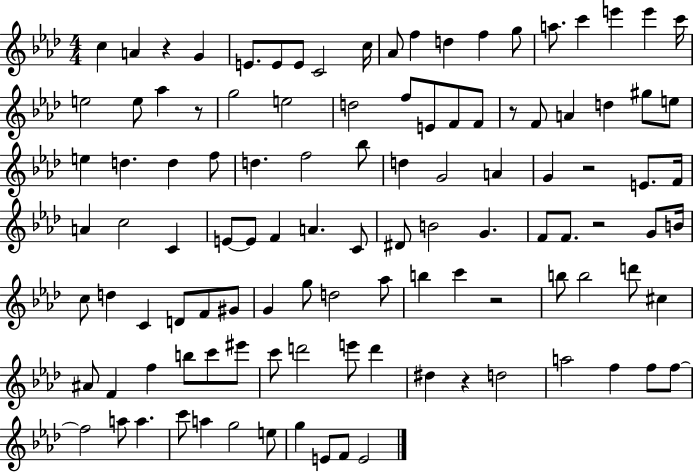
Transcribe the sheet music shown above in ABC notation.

X:1
T:
M:4/4
L:1/8
K:Ab
c2 =A2 z2 G2 | =E3/2 =E =E C4 c/2 | A f2 =d2 f2 g | =a3/2 c'2 =e'2 =e'2 c'/2 |
=e4 =e a2 z | g4 =e4 | =d4 f =E F F | z F =A2 =d2 ^g =e |
=e2 =d3 =d2 f | =d3 f4 b | =d2 G4 =A2 | G2 z4 =E3/2 F/2 |
=A2 c4 C2 | =E- =E F2 =A3 C | ^D =B4 G3 | F F3/2 z4 G =B/2 |
c =d2 C2 =D F ^G | G2 g =d4 a | =b2 c'2 z4 | =b =b4 =d' ^c2 |
^A F2 f2 =b c' ^e' | c' =d'4 =e' =d'2 | ^d2 z2 =d4 | =a4 f2 f f- |
f4 =a =a3 | c' =a2 g4 =e | g2 =E F =E4 |]